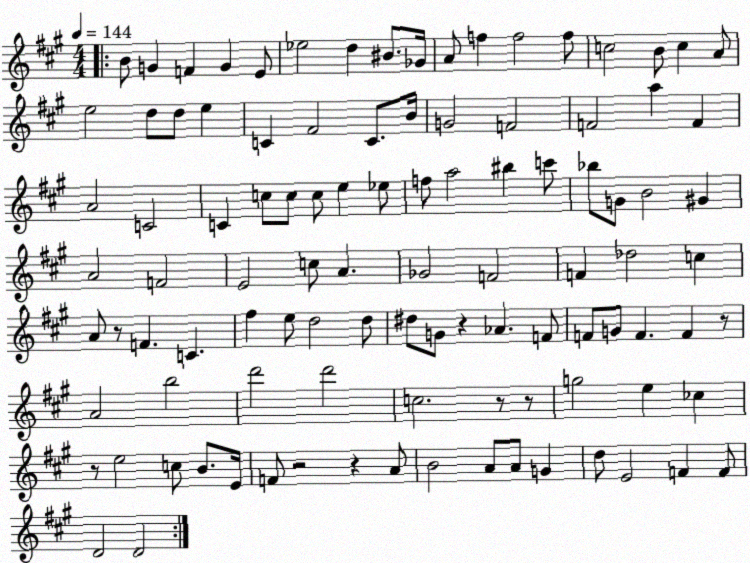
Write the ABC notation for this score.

X:1
T:
M:4/4
L:1/8
Q:1/4=144
K:A
|: B =G2 =F2 =G2 E | _e4 d2 ^B3/2 _G/2 | A =f2 =f4 =f | =c4 B =c2 A |
e4 d d e2 | =C2 F4 =C3/2 B/2 | =G4 =F4 | =F4 a2 =F2 |
A4 =C4 | =C2 =c =c =c e2 _e | =f a4 ^b2 =c' | _b =G =B4 ^G2 |
A4 =F4 | E4 =c A3 | _G4 =F4 | =F2 _d4 =c2 |
A z =F3 =C3 | f2 e d4 d | ^d =G z2 _A3 =F | =F =G =F3 =F2 z |
A4 b4 | d'4 d'4 | =c6 z z | =g4 e2 _c2 |
z e4 =c B3/2 E/2 | =F z4 z2 A | B4 A A =G2 | d E4 =F2 =F |
D4 D4 :|